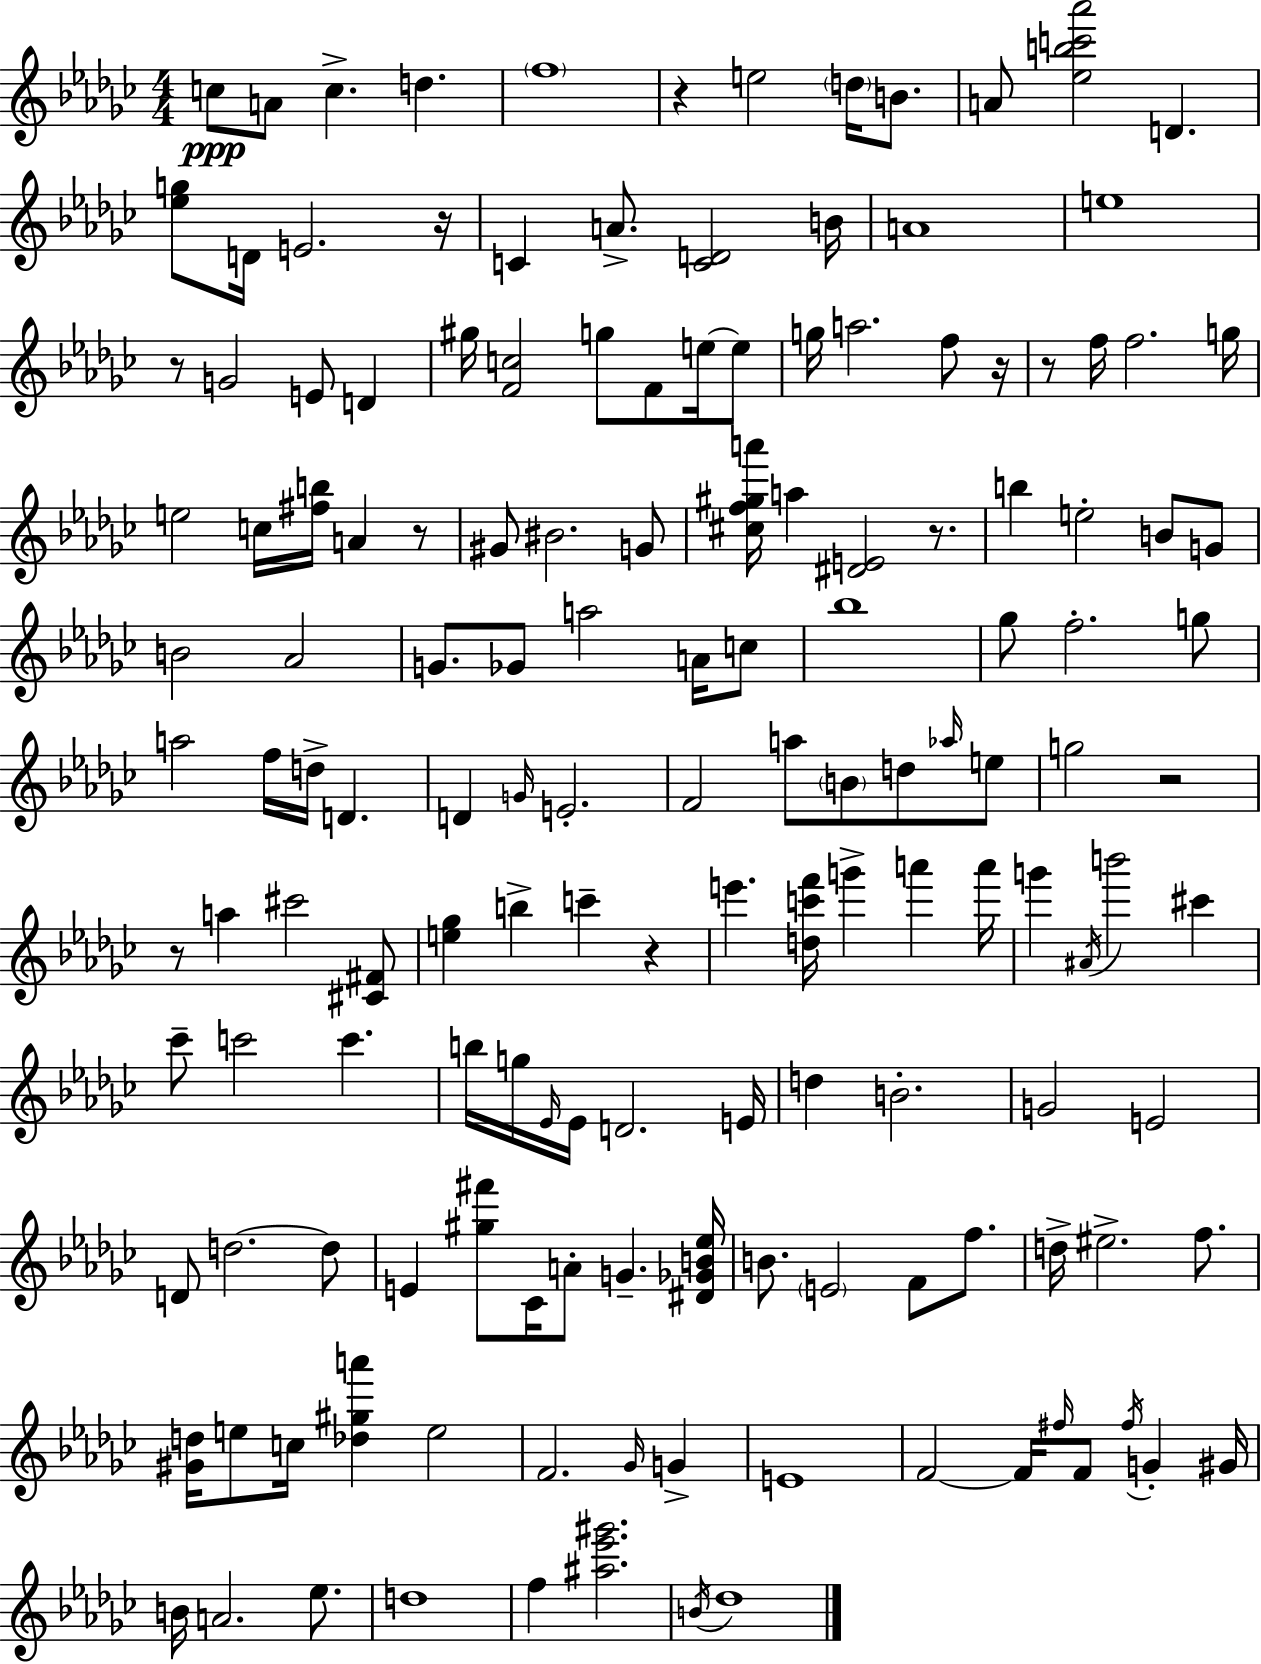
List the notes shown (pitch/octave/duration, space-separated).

C5/e A4/e C5/q. D5/q. F5/w R/q E5/h D5/s B4/e. A4/e [Eb5,B5,C6,Ab6]/h D4/q. [Eb5,G5]/e D4/s E4/h. R/s C4/q A4/e. [C4,D4]/h B4/s A4/w E5/w R/e G4/h E4/e D4/q G#5/s [F4,C5]/h G5/e F4/e E5/s E5/e G5/s A5/h. F5/e R/s R/e F5/s F5/h. G5/s E5/h C5/s [F#5,B5]/s A4/q R/e G#4/e B#4/h. G4/e [C#5,F5,G#5,A6]/s A5/q [D#4,E4]/h R/e. B5/q E5/h B4/e G4/e B4/h Ab4/h G4/e. Gb4/e A5/h A4/s C5/e Bb5/w Gb5/e F5/h. G5/e A5/h F5/s D5/s D4/q. D4/q {G4/s} E4/h. F4/h A5/e B4/e D5/e {Ab5/s} E5/e G5/h R/h R/e A5/q C#6/h [C#4,F#4]/e [E5,Gb5]/q B5/q C6/q R/q E6/q. [D5,C6,F6]/s G6/q A6/q A6/s G6/q {A#4/s} B6/h C#6/q Cb6/e C6/h C6/q. B5/s G5/s {Eb4/s} Eb4/s D4/h. E4/s D5/q B4/h. G4/h E4/h D4/e D5/h. D5/e E4/q [G#5,F#6]/e Cb4/s A4/e G4/q. [D#4,Gb4,B4,Eb5]/s B4/e. E4/h F4/e F5/e. D5/s E#5/h. F5/e. [G#4,D5]/s E5/e C5/s [Db5,G#5,A6]/q E5/h F4/h. {Gb4/s} G4/q E4/w F4/h F4/s {F#5/s} F4/e {F#5/s} G4/q G#4/s B4/s A4/h. Eb5/e. D5/w F5/q [A#5,Eb6,G#6]/h. {B4/s} Db5/w